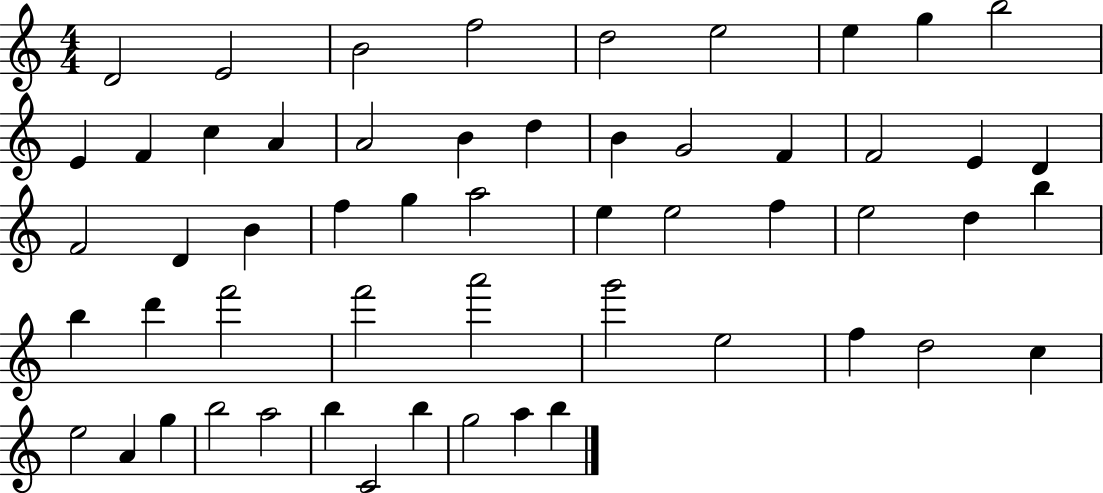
D4/h E4/h B4/h F5/h D5/h E5/h E5/q G5/q B5/h E4/q F4/q C5/q A4/q A4/h B4/q D5/q B4/q G4/h F4/q F4/h E4/q D4/q F4/h D4/q B4/q F5/q G5/q A5/h E5/q E5/h F5/q E5/h D5/q B5/q B5/q D6/q F6/h F6/h A6/h G6/h E5/h F5/q D5/h C5/q E5/h A4/q G5/q B5/h A5/h B5/q C4/h B5/q G5/h A5/q B5/q